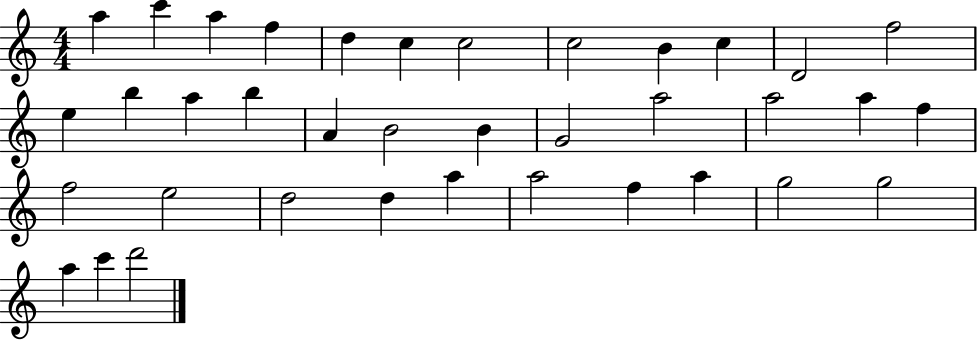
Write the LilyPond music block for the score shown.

{
  \clef treble
  \numericTimeSignature
  \time 4/4
  \key c \major
  a''4 c'''4 a''4 f''4 | d''4 c''4 c''2 | c''2 b'4 c''4 | d'2 f''2 | \break e''4 b''4 a''4 b''4 | a'4 b'2 b'4 | g'2 a''2 | a''2 a''4 f''4 | \break f''2 e''2 | d''2 d''4 a''4 | a''2 f''4 a''4 | g''2 g''2 | \break a''4 c'''4 d'''2 | \bar "|."
}